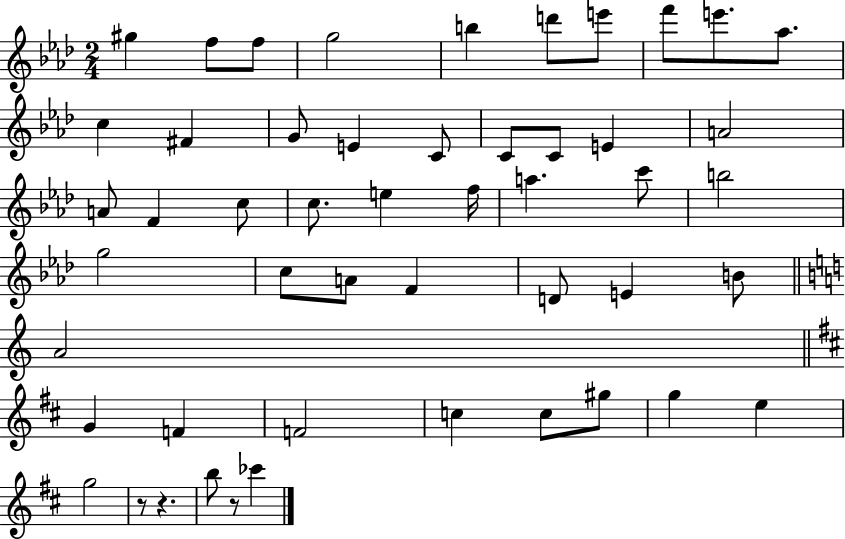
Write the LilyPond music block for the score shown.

{
  \clef treble
  \numericTimeSignature
  \time 2/4
  \key aes \major
  gis''4 f''8 f''8 | g''2 | b''4 d'''8 e'''8 | f'''8 e'''8. aes''8. | \break c''4 fis'4 | g'8 e'4 c'8 | c'8 c'8 e'4 | a'2 | \break a'8 f'4 c''8 | c''8. e''4 f''16 | a''4. c'''8 | b''2 | \break g''2 | c''8 a'8 f'4 | d'8 e'4 b'8 | \bar "||" \break \key a \minor a'2 | \bar "||" \break \key b \minor g'4 f'4 | f'2 | c''4 c''8 gis''8 | g''4 e''4 | \break g''2 | r8 r4. | b''8 r8 ces'''4 | \bar "|."
}